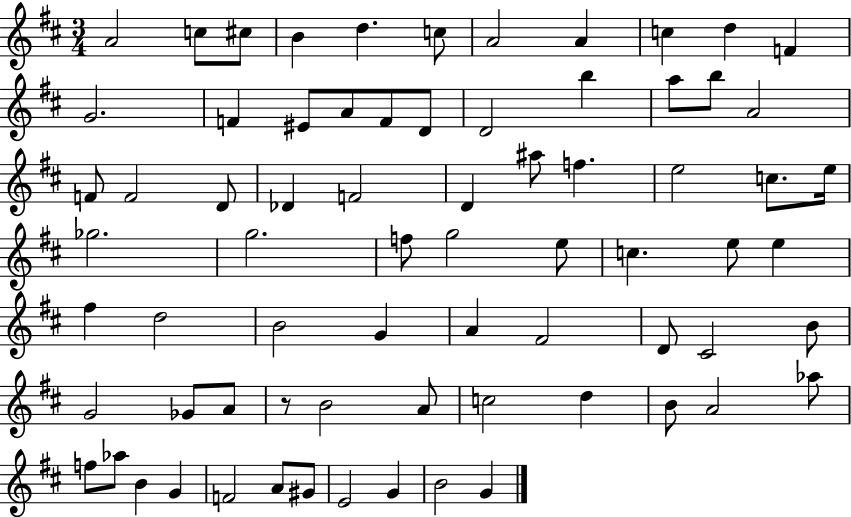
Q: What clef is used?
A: treble